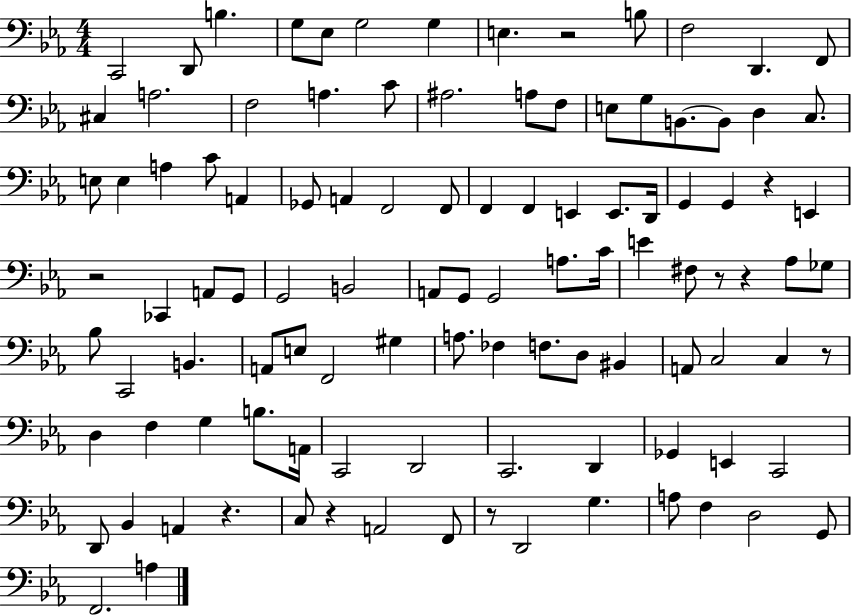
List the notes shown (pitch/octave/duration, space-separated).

C2/h D2/e B3/q. G3/e Eb3/e G3/h G3/q E3/q. R/h B3/e F3/h D2/q. F2/e C#3/q A3/h. F3/h A3/q. C4/e A#3/h. A3/e F3/e E3/e G3/e B2/e. B2/e D3/q C3/e. E3/e E3/q A3/q C4/e A2/q Gb2/e A2/q F2/h F2/e F2/q F2/q E2/q E2/e. D2/s G2/q G2/q R/q E2/q R/h Cb2/q A2/e G2/e G2/h B2/h A2/e G2/e G2/h A3/e. C4/s E4/q F#3/e R/e R/q Ab3/e Gb3/e Bb3/e C2/h B2/q. A2/e E3/e F2/h G#3/q A3/e. Fb3/q F3/e. D3/e B#2/q A2/e C3/h C3/q R/e D3/q F3/q G3/q B3/e. A2/s C2/h D2/h C2/h. D2/q Gb2/q E2/q C2/h D2/e Bb2/q A2/q R/q. C3/e R/q A2/h F2/e R/e D2/h G3/q. A3/e F3/q D3/h G2/e F2/h. A3/q